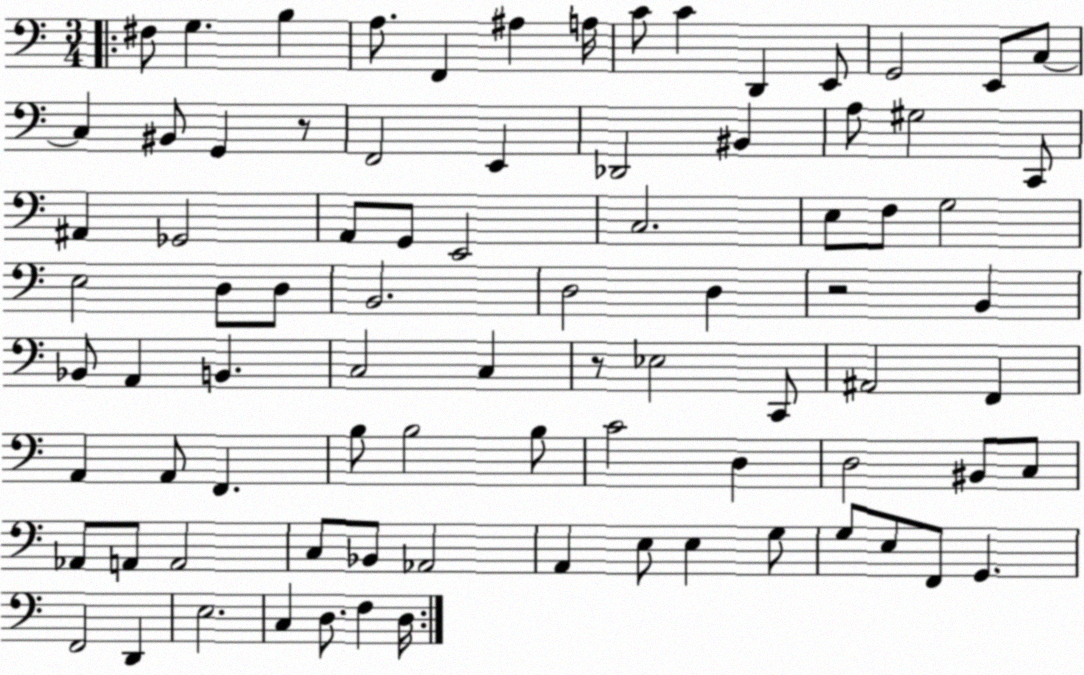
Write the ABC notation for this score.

X:1
T:
M:3/4
L:1/8
K:C clef=bass
|: ^F, G,3 B,2 | A,3/2 F,,2 ^A,2 =A,/2 | C C2 D,,2 E,, | G,,4 E,, C,- |
C,2 ^B,, G,,2 z | F,,4 E,,2 | _D,,4 ^B,,2 | A, ^G,4 C,, |
^A,,2 _G,,4 | A,, G,, E,,4 | C,6 | E, F, G,4 |
E,4 D, D, | B,,6 | D,4 D,2 | z4 B,,2 |
_B,, A,,2 =B,,3 | C,4 C,2 | z _E,4 C,, | ^A,,4 F,,2 |
A,,2 A,, F,,3 | B, B,4 B, | C4 D,2 | D,4 ^B,, C, |
_A,, =A,, =A,,4 | C, _B,, _A,,4 | A,,2 E, E,2 G, | G, E, F,, G,,3 |
F,,4 D,,2 | E,6 | C,2 D,3/2 F,2 D,/2 :|